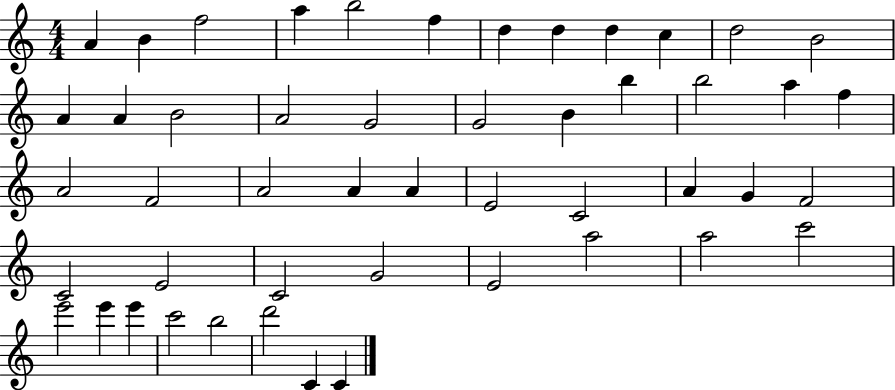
{
  \clef treble
  \numericTimeSignature
  \time 4/4
  \key c \major
  a'4 b'4 f''2 | a''4 b''2 f''4 | d''4 d''4 d''4 c''4 | d''2 b'2 | \break a'4 a'4 b'2 | a'2 g'2 | g'2 b'4 b''4 | b''2 a''4 f''4 | \break a'2 f'2 | a'2 a'4 a'4 | e'2 c'2 | a'4 g'4 f'2 | \break c'2 e'2 | c'2 g'2 | e'2 a''2 | a''2 c'''2 | \break e'''2 e'''4 e'''4 | c'''2 b''2 | d'''2 c'4 c'4 | \bar "|."
}